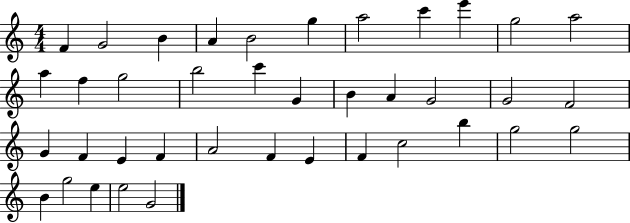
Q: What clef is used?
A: treble